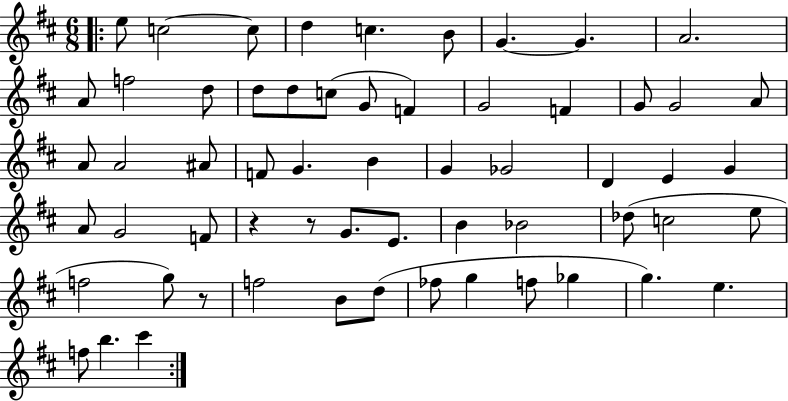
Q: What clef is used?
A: treble